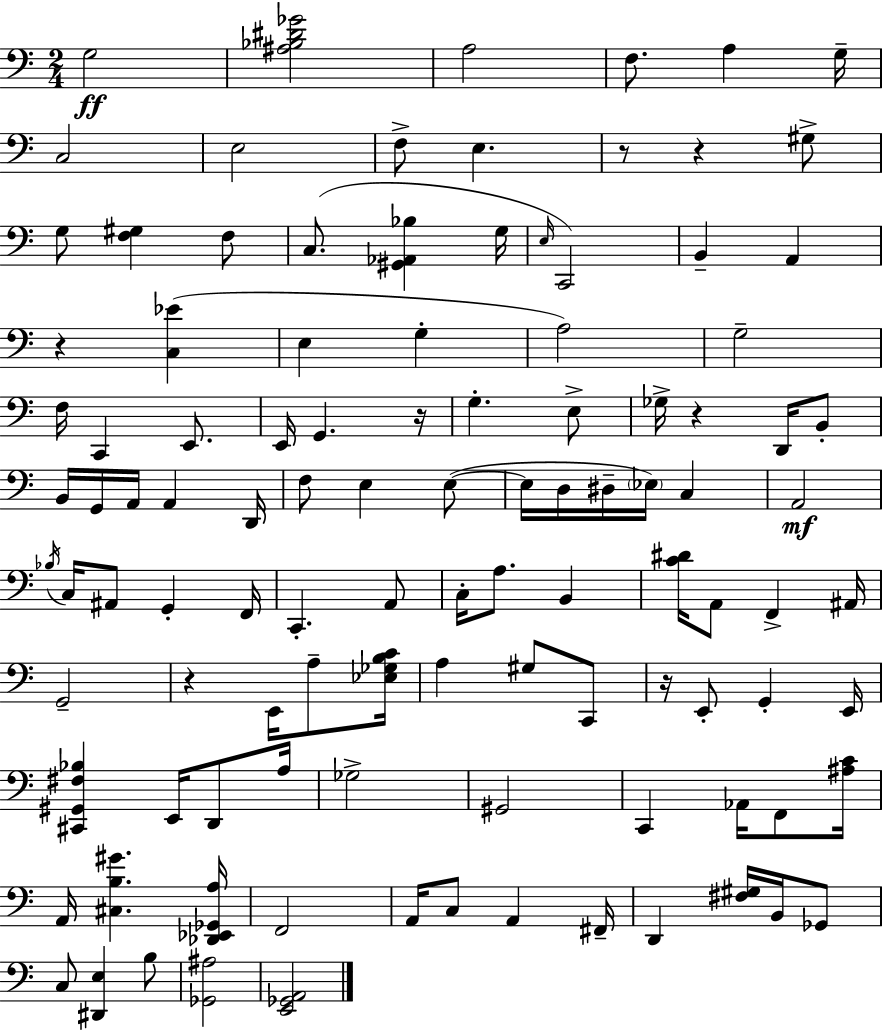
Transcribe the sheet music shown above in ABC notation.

X:1
T:
M:2/4
L:1/8
K:Am clef=bass
!ff!G,4 | [^A,_B,^D_G]4 | A,4 | F,3/2 A,2 !tenuto!G,/2 |
C,4 | E,4 | !accent!F, E,3 | z z2 !accent!^G, |
G, [F,^G,]2 F, | (C,3/2 [^G,,_A,,_B,]2 =G,/2 | {E,/2} C,,4) | !tenuto!B,,2 A,,2 |
z2 ([C,_E]2 | E,2 .G,2 | A,4) | !tenuto!G,4 |
F,/2 C,,2 E,,3/2 | E,,/2 G,,3 z/2 | .G,3 !accent!E, | !accent!_G,/2 z2 D,,/2 .B,, |
B,,/2 G,,/2 A,,/2 A,,2 D,,/2 | F, E,2 (E,- | E,/2 D,/2 !tenuto!^D,/2 _E,/2) C,2 | !mf!A,,4 |
{/_B,/2} C,/2 ^A,, .G,,2 F,,/2 | .C,,3 A,, | .C,/2 A,3/2 B,,2 | [C^D]/2 A,, !accent!F,,2 ^A,,/2 |
!tenuto!G,,4 | z2 E,,/2 !tenuto!A, [_E,_G,B,C]/2 | A,2 ^G, C,, | z/2 .E,, .G,,2 E,,/2 |
[^C,,^G,,^F,_B,]2 E,,/2 D,, A,/2 | !accent!_G,4 | ^G,,4 | C,,2 _A,,/2 F,, [^A,C]/2 |
A,,/2 [^C,B,^G]3 [_D,,_E,,_G,,A,]/2 | F,,4 | A,,/2 C, A,,2 !tenuto!^F,,/2 | D,,2 [^F,^G,]/2 B,,/2 _G,, |
C, [^D,,E,]2 B, | [_G,,^A,]4 | [E,,_G,,A,,]4 |]